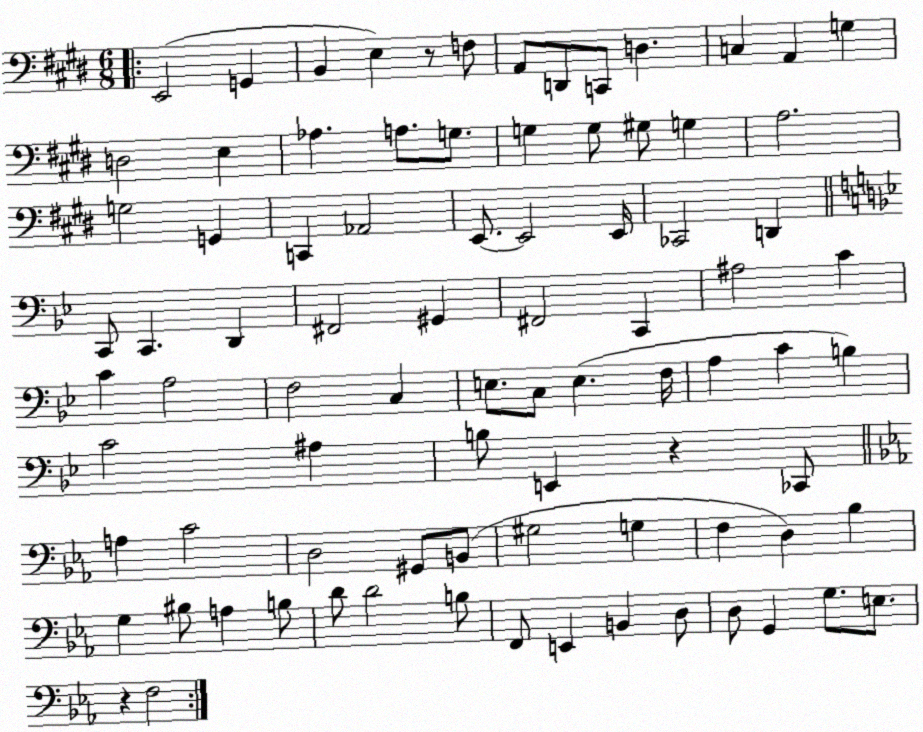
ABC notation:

X:1
T:
M:6/8
L:1/8
K:E clef=bass
|: (E,,4 =G,,2 | B,,2 E,2) z =F, | A,, =D,, =C,, =D,3 | =C,2 A,,2 =G,2 |
=D,4 E,2 | _A,3 =A,3/2 =G,3/2 | =G,2 =G, ^G, =G,2 | A,6 |
=G,4 =G,,2 | =C,,2 _A,,4 | E,,3/2- E,,4 E,,/2 | _C,,4 =D,,2 ||
K:Bb clef=bass
C,, C,,3 D,,2 | ^F,,4 ^G,,2 | ^F,,4 C,,2 | ^A,4 C2 |
C2 A,4 | F,4 C,2 | =E,3/2 C, (=E,3 F,/2 | A,2 C2 =B,2) |
C4 ^A,2 | =B, =E,,2 z2 _C,, ||
K:Eb clef=bass
=A,2 C4 | D,4 ^G,, (=B,, | ^G,4 =G,2 | F,2 D,2) B,2 |
G,2 ^B, =A,2 =B, | D D4 =B, | F,, =E,,2 =B,,2 D, | D, G,,2 G,3/2 =E,3/2 |
z2 F,4 :|